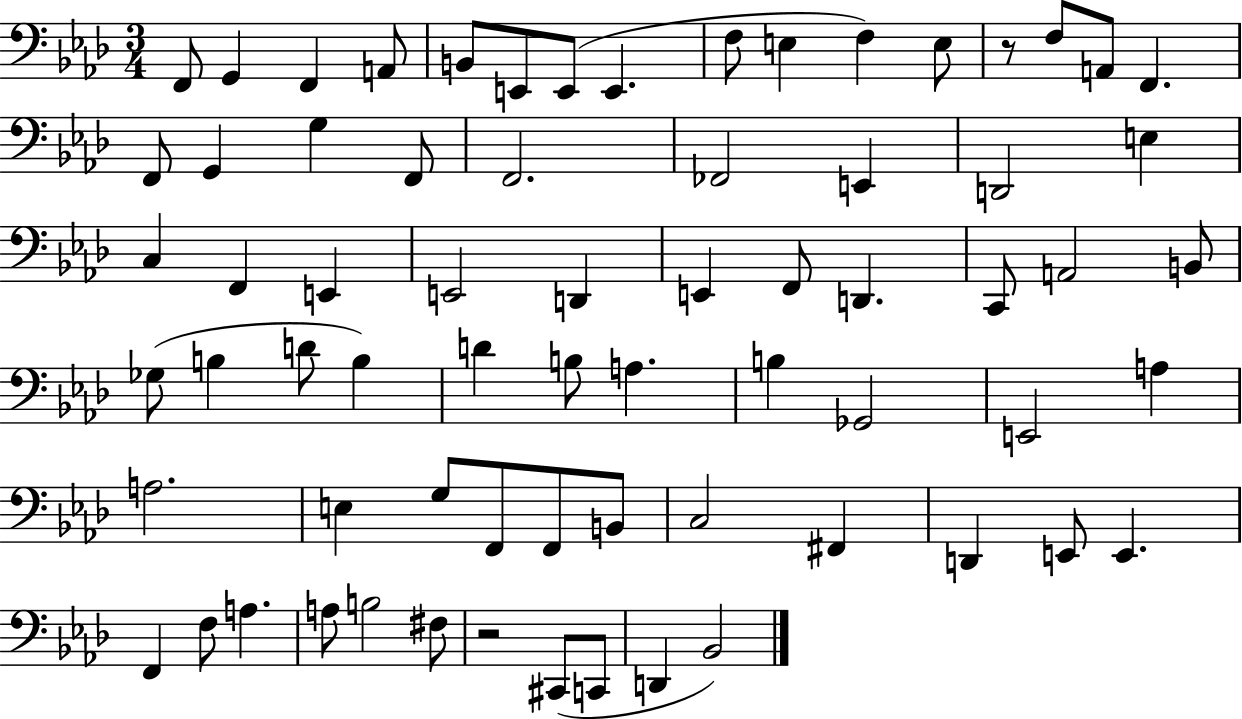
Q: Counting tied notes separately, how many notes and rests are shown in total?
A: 69